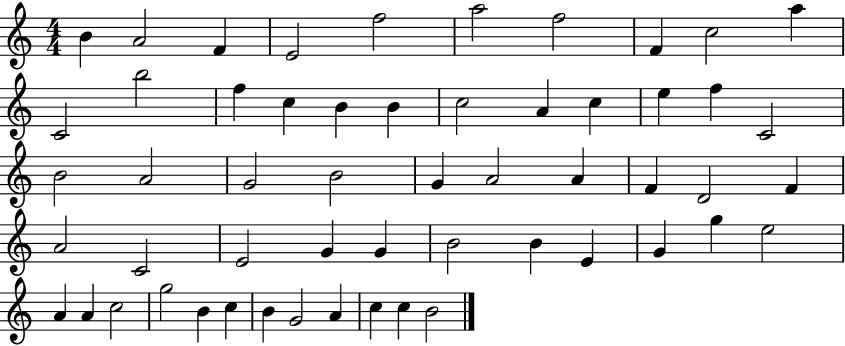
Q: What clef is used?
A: treble